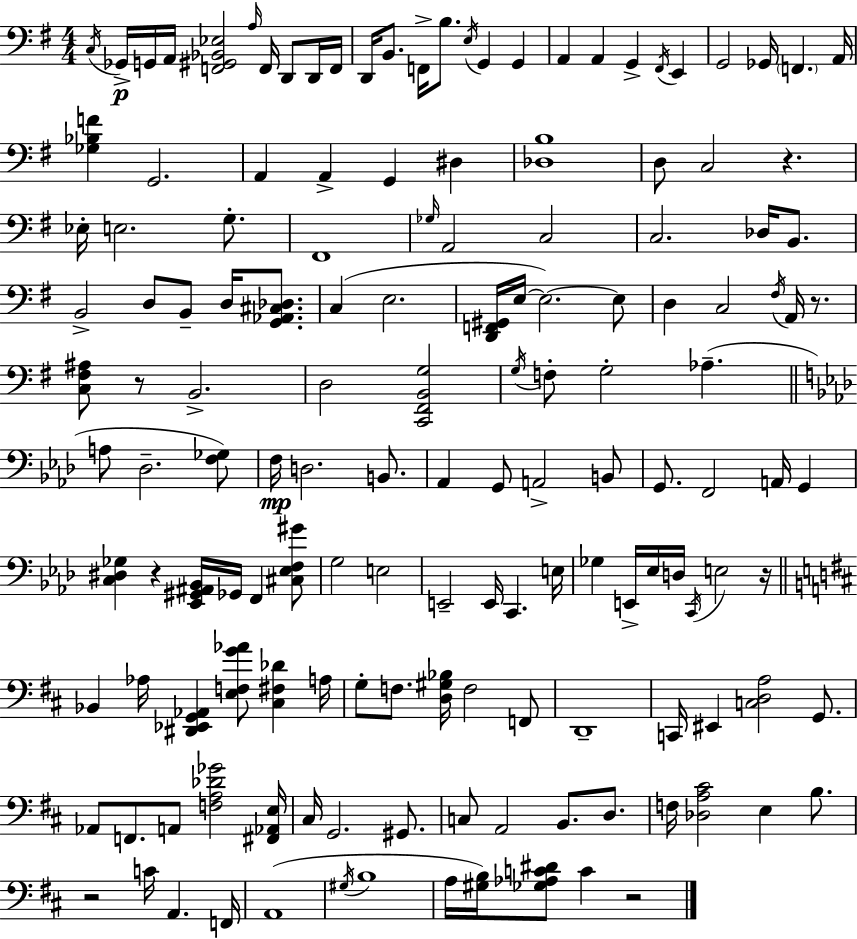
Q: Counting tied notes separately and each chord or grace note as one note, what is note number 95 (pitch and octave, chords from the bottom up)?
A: E2